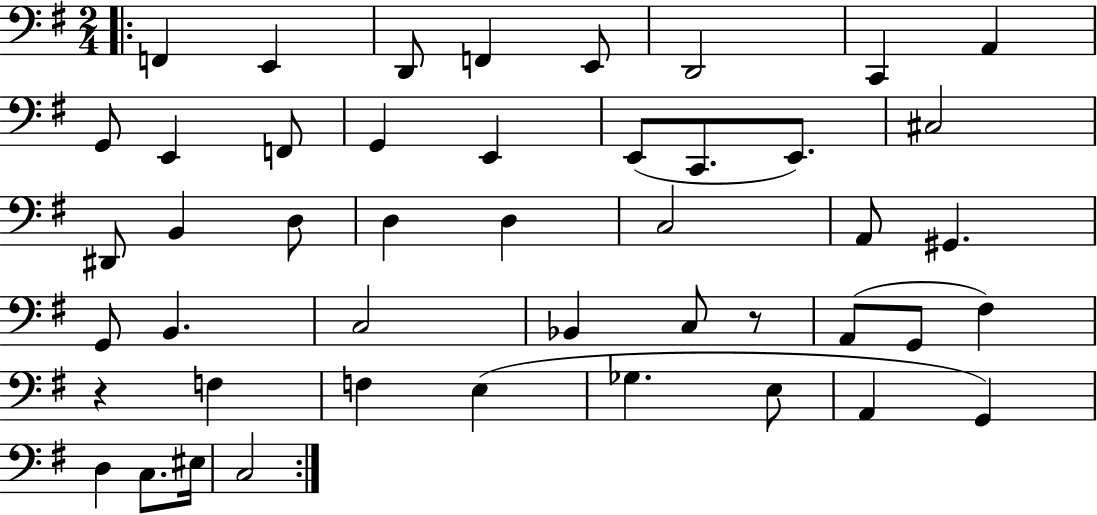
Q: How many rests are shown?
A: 2